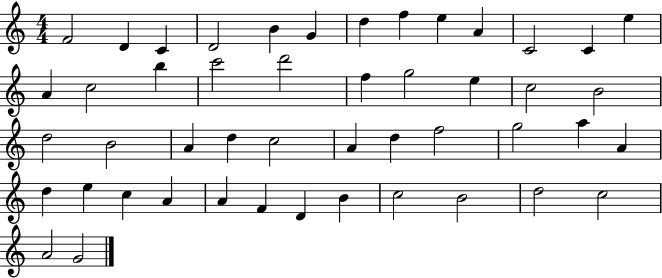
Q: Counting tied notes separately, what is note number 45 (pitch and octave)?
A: D5